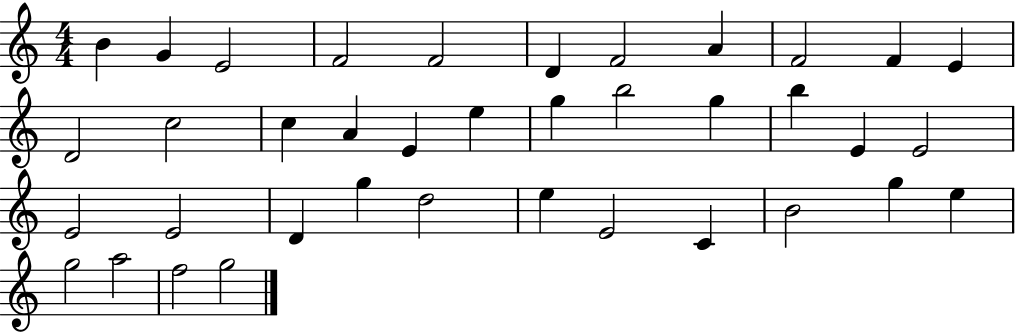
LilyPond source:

{
  \clef treble
  \numericTimeSignature
  \time 4/4
  \key c \major
  b'4 g'4 e'2 | f'2 f'2 | d'4 f'2 a'4 | f'2 f'4 e'4 | \break d'2 c''2 | c''4 a'4 e'4 e''4 | g''4 b''2 g''4 | b''4 e'4 e'2 | \break e'2 e'2 | d'4 g''4 d''2 | e''4 e'2 c'4 | b'2 g''4 e''4 | \break g''2 a''2 | f''2 g''2 | \bar "|."
}